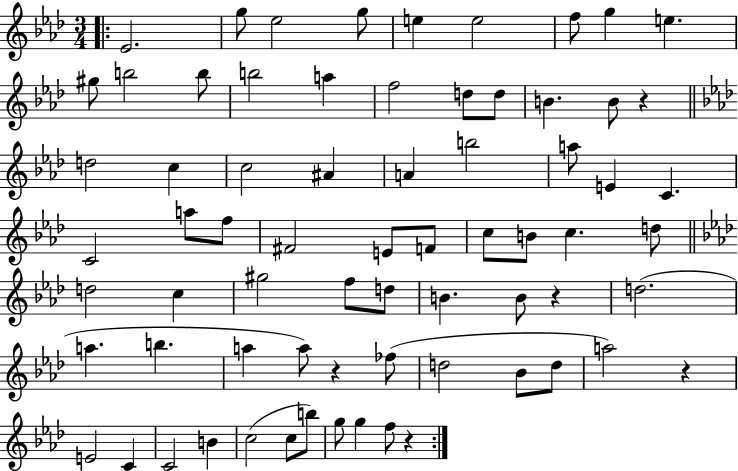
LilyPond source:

{
  \clef treble
  \numericTimeSignature
  \time 3/4
  \key aes \major
  \repeat volta 2 { \bar ".|:" ees'2. | g''8 ees''2 g''8 | e''4 e''2 | f''8 g''4 e''4. | \break gis''8 b''2 b''8 | b''2 a''4 | f''2 d''8 d''8 | b'4. b'8 r4 | \break \bar "||" \break \key aes \major d''2 c''4 | c''2 ais'4 | a'4 b''2 | a''8 e'4 c'4. | \break c'2 a''8 f''8 | fis'2 e'8 f'8 | c''8 b'8 c''4. d''8 | \bar "||" \break \key aes \major d''2 c''4 | gis''2 f''8 d''8 | b'4. b'8 r4 | d''2.( | \break a''4. b''4. | a''4 a''8) r4 fes''8( | d''2 bes'8 d''8 | a''2) r4 | \break e'2 c'4 | c'2 b'4 | c''2( c''8 b''8) | g''8 g''4 f''8 r4 | \break }
}